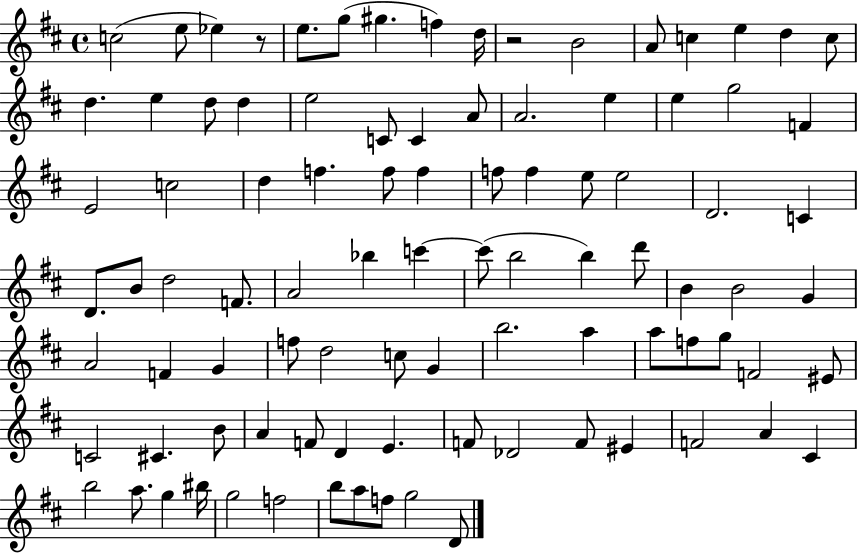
{
  \clef treble
  \time 4/4
  \defaultTimeSignature
  \key d \major
  c''2( e''8 ees''4) r8 | e''8. g''8( gis''4. f''4) d''16 | r2 b'2 | a'8 c''4 e''4 d''4 c''8 | \break d''4. e''4 d''8 d''4 | e''2 c'8 c'4 a'8 | a'2. e''4 | e''4 g''2 f'4 | \break e'2 c''2 | d''4 f''4. f''8 f''4 | f''8 f''4 e''8 e''2 | d'2. c'4 | \break d'8. b'8 d''2 f'8. | a'2 bes''4 c'''4~ | c'''8( b''2 b''4) d'''8 | b'4 b'2 g'4 | \break a'2 f'4 g'4 | f''8 d''2 c''8 g'4 | b''2. a''4 | a''8 f''8 g''8 f'2 eis'8 | \break c'2 cis'4. b'8 | a'4 f'8 d'4 e'4. | f'8 des'2 f'8 eis'4 | f'2 a'4 cis'4 | \break b''2 a''8. g''4 bis''16 | g''2 f''2 | b''8 a''8 f''8 g''2 d'8 | \bar "|."
}